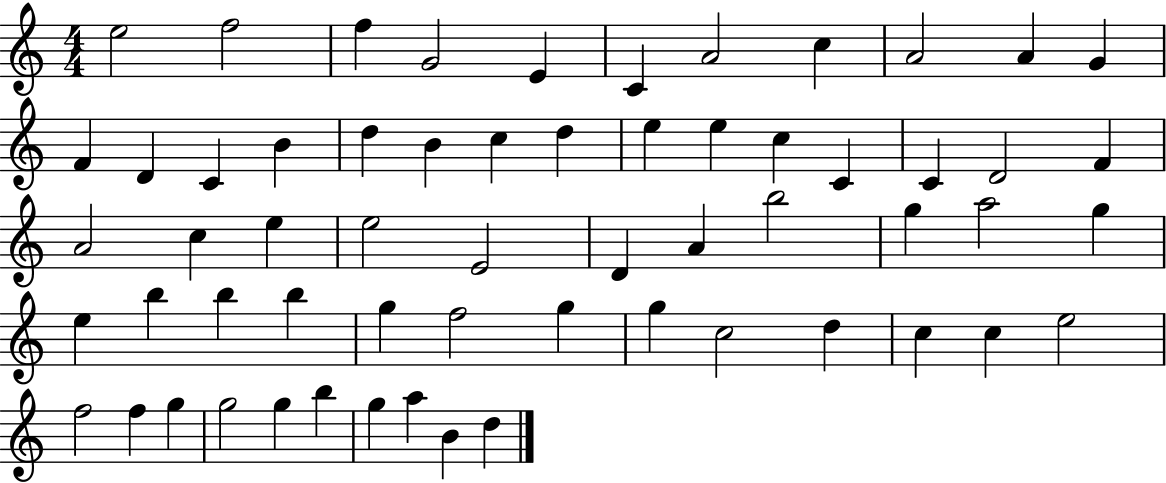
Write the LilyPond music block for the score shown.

{
  \clef treble
  \numericTimeSignature
  \time 4/4
  \key c \major
  e''2 f''2 | f''4 g'2 e'4 | c'4 a'2 c''4 | a'2 a'4 g'4 | \break f'4 d'4 c'4 b'4 | d''4 b'4 c''4 d''4 | e''4 e''4 c''4 c'4 | c'4 d'2 f'4 | \break a'2 c''4 e''4 | e''2 e'2 | d'4 a'4 b''2 | g''4 a''2 g''4 | \break e''4 b''4 b''4 b''4 | g''4 f''2 g''4 | g''4 c''2 d''4 | c''4 c''4 e''2 | \break f''2 f''4 g''4 | g''2 g''4 b''4 | g''4 a''4 b'4 d''4 | \bar "|."
}